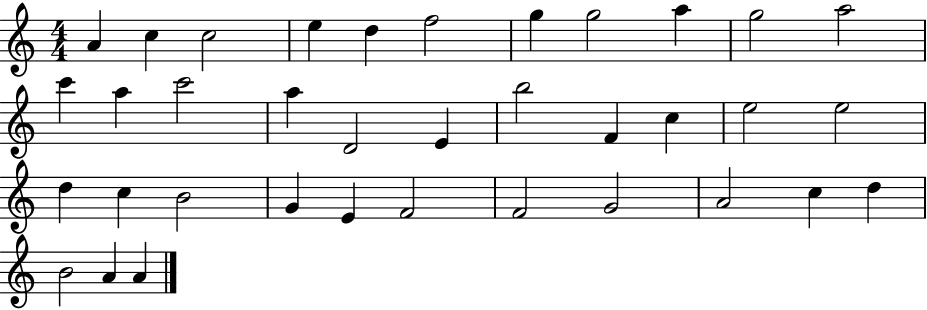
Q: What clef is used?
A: treble